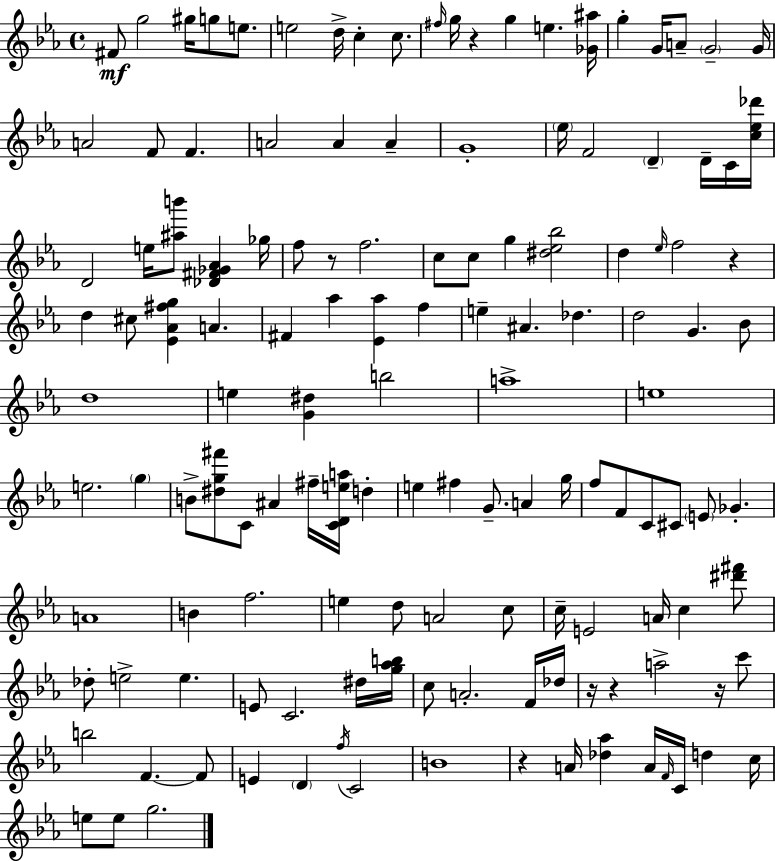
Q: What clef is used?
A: treble